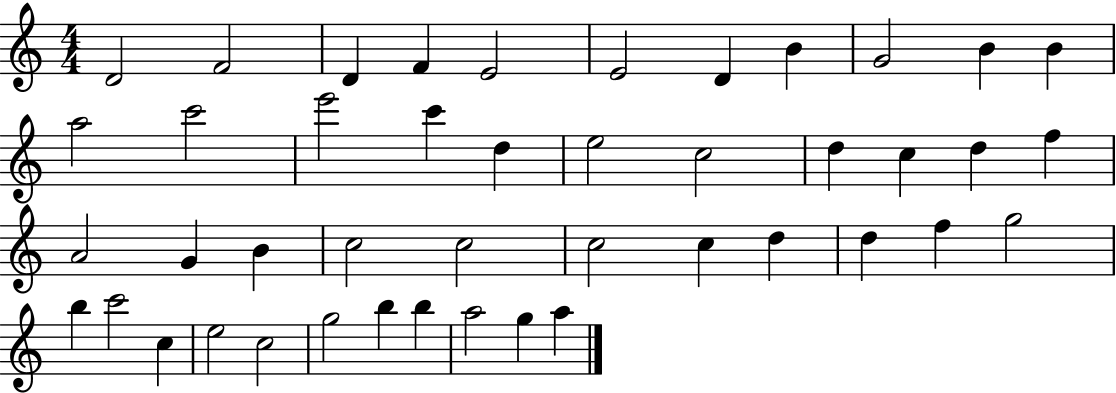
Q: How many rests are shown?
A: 0